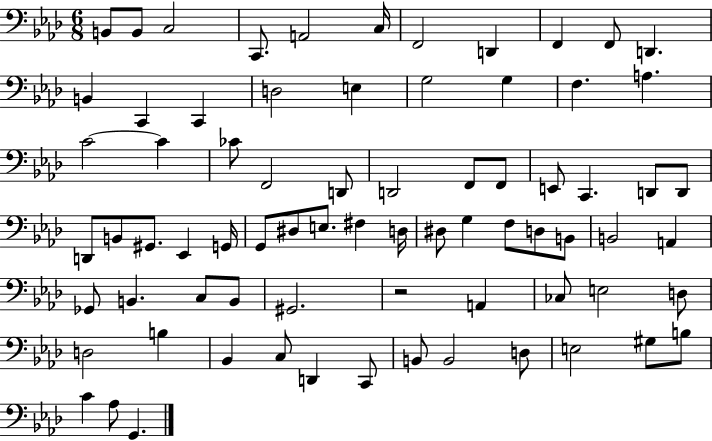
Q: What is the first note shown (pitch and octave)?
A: B2